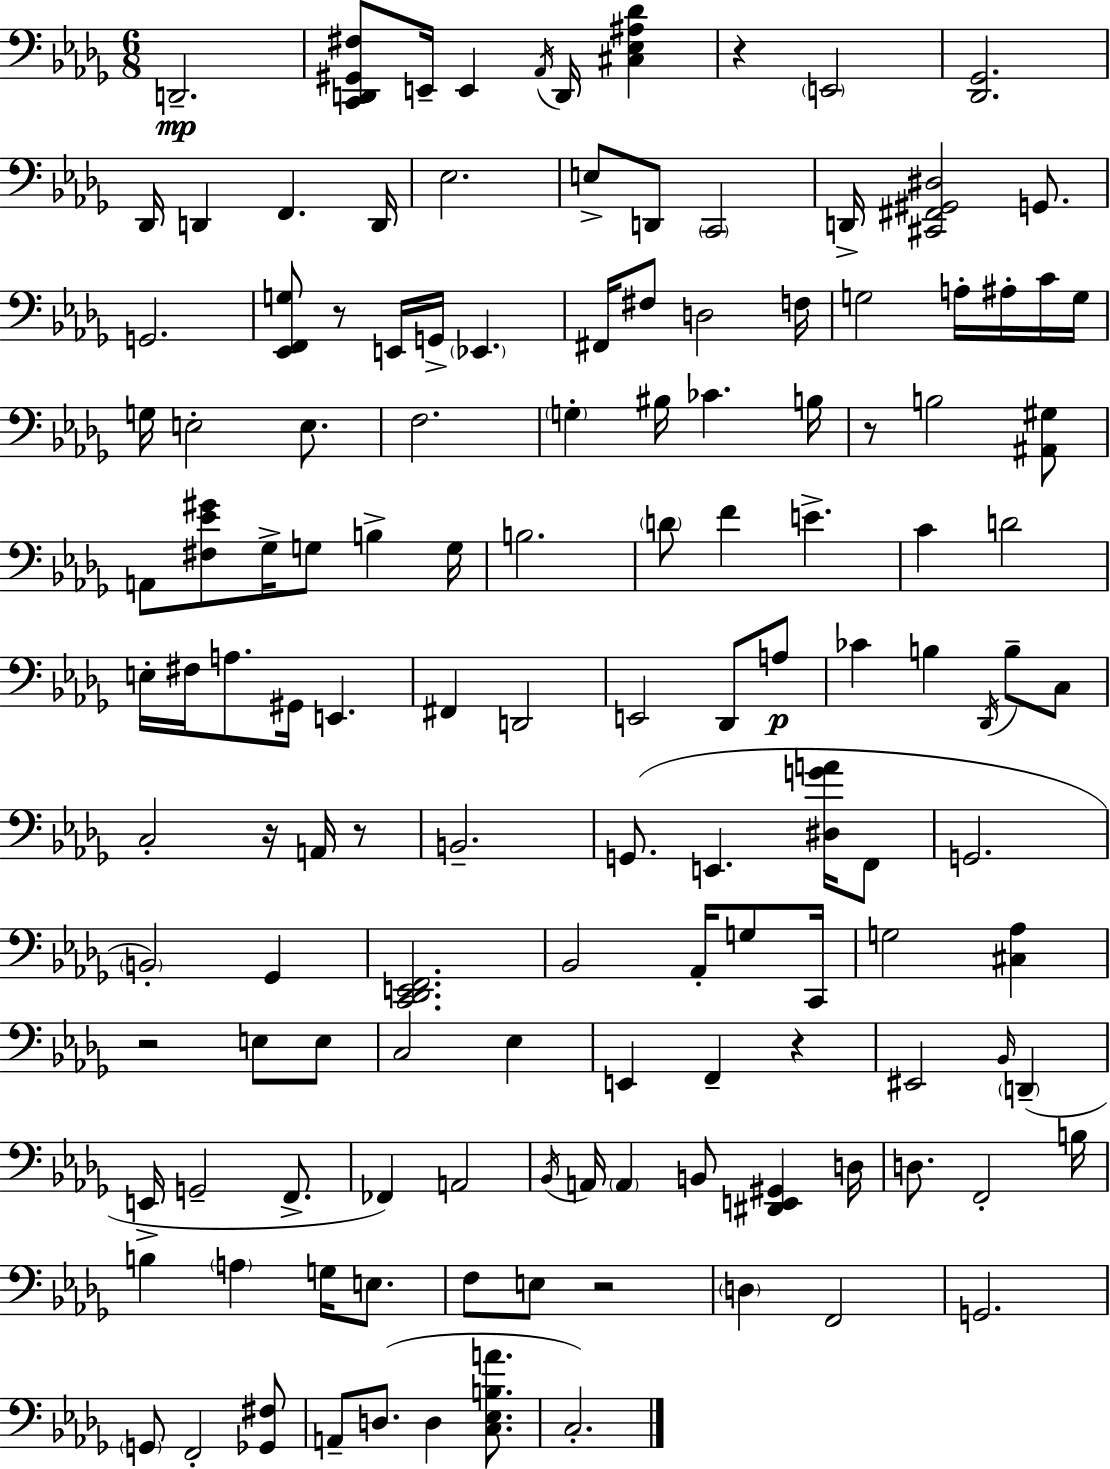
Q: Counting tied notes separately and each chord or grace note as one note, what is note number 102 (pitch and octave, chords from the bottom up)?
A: A2